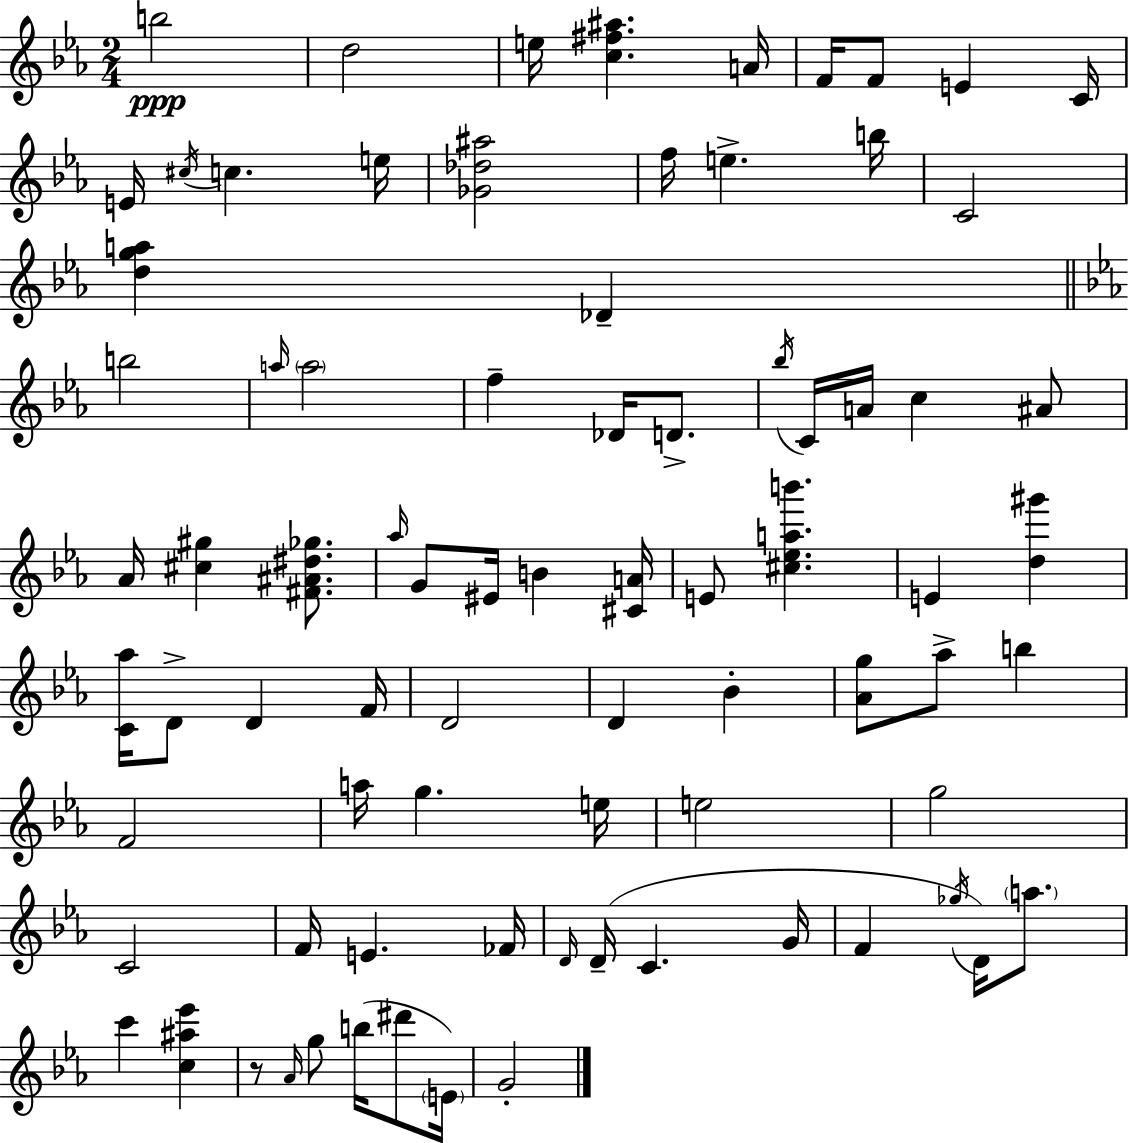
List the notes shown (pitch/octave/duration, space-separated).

B5/h D5/h E5/s [C5,F#5,A#5]/q. A4/s F4/s F4/e E4/q C4/s E4/s {C#5/s} C5/q. E5/s [Gb4,Db5,A#5]/h F5/s E5/q. B5/s C4/h [D5,G5,A5]/q Db4/q B5/h {A5/s} A5/h F5/q Db4/s D4/e. {Bb5/s} C4/s A4/s C5/q A#4/e Ab4/s [C#5,G#5]/q [F#4,A#4,D#5,Gb5]/e. {Ab5/s} G4/e E#4/s B4/q [C#4,A4]/s E4/e [C#5,Eb5,A5,B6]/q. E4/q [D5,G#6]/q [C4,Ab5]/s D4/e D4/q F4/s D4/h D4/q Bb4/q [Ab4,G5]/e Ab5/e B5/q F4/h A5/s G5/q. E5/s E5/h G5/h C4/h F4/s E4/q. Fb4/s {D4/s} D4/s C4/q. G4/s F4/q {Gb5/s} D4/s A5/e. C6/q [C5,A#5,Eb6]/q R/e {Ab4/s} G5/e B5/s D#6/e E4/s G4/h